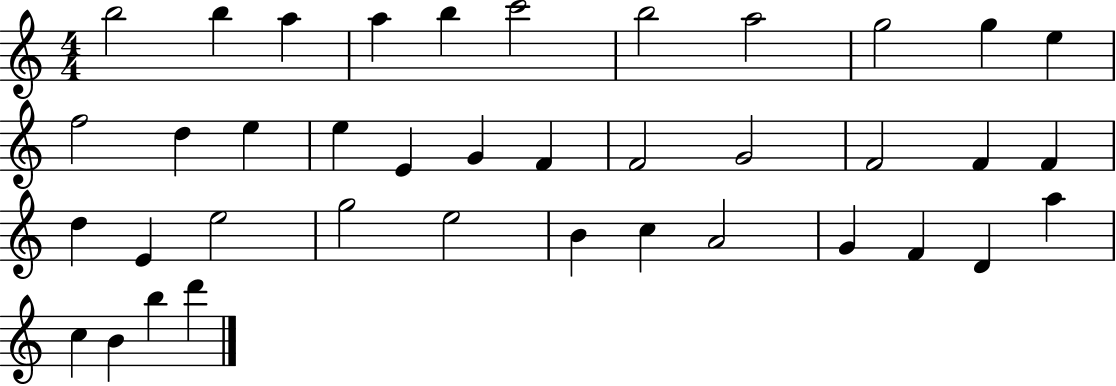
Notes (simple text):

B5/h B5/q A5/q A5/q B5/q C6/h B5/h A5/h G5/h G5/q E5/q F5/h D5/q E5/q E5/q E4/q G4/q F4/q F4/h G4/h F4/h F4/q F4/q D5/q E4/q E5/h G5/h E5/h B4/q C5/q A4/h G4/q F4/q D4/q A5/q C5/q B4/q B5/q D6/q